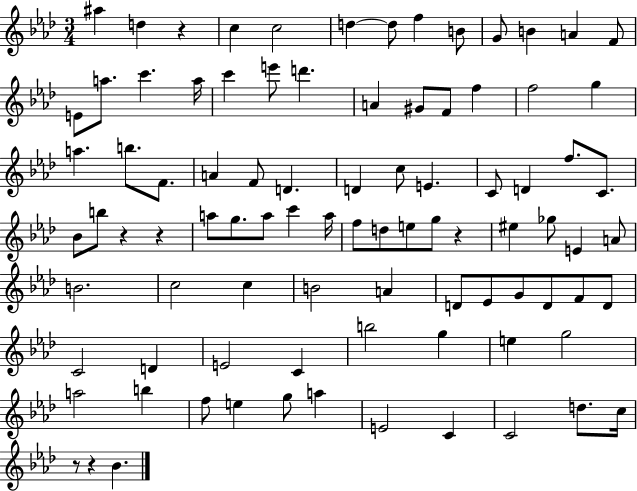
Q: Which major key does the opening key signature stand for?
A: Ab major